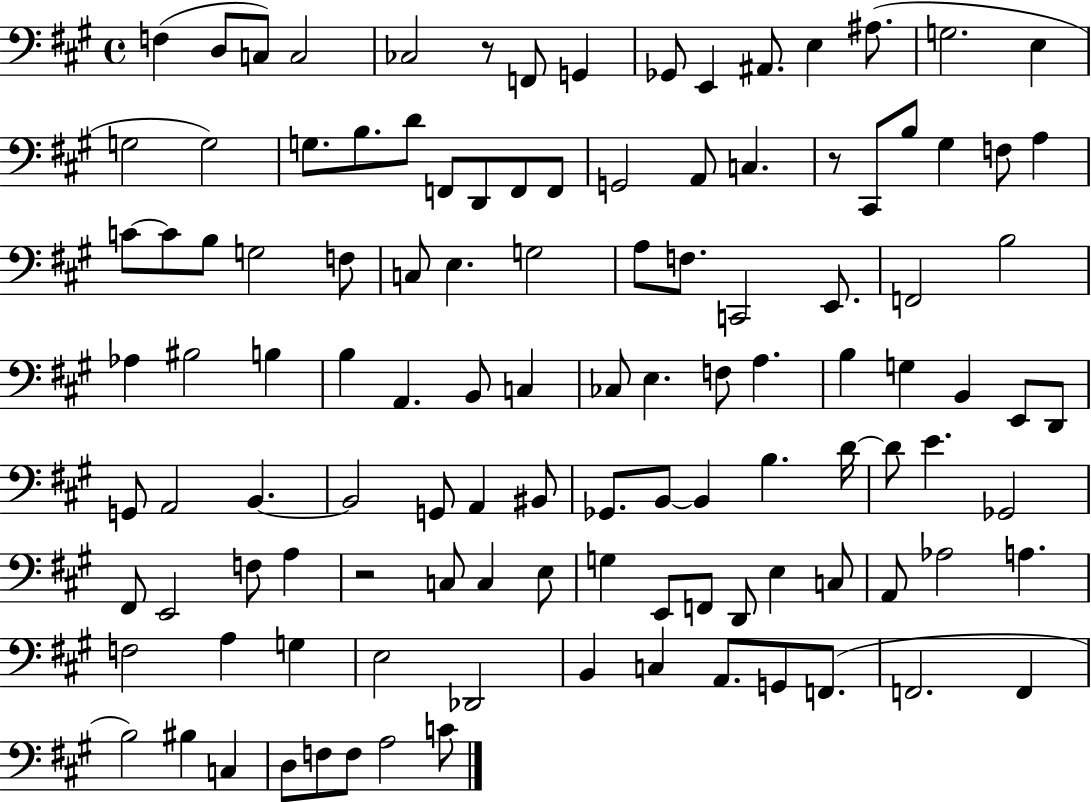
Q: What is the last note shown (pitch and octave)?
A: C4